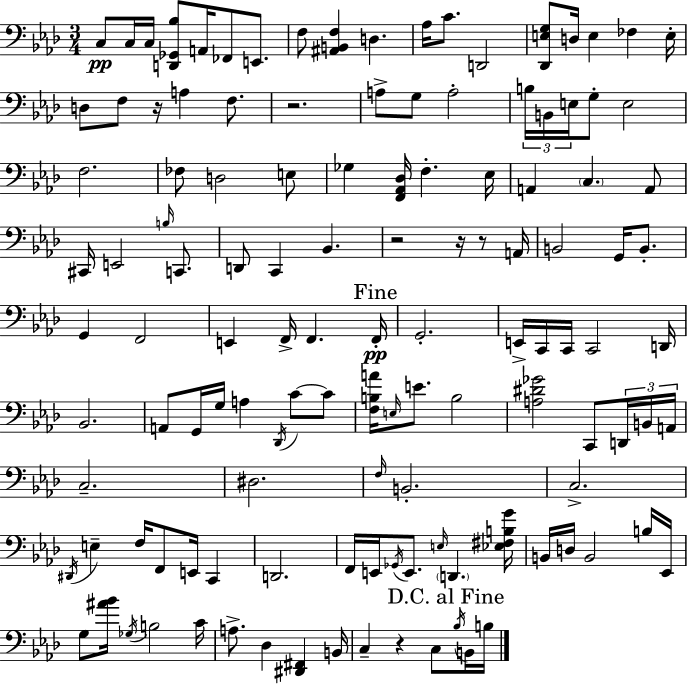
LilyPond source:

{
  \clef bass
  \numericTimeSignature
  \time 3/4
  \key f \minor
  c8\pp c16 c16 <d, ges, bes>8 a,16 fes,8 e,8. | f8 <ais, b, f>4 d4. | aes16 c'8. d,2 | <des, e g>8 d16 e4 fes4 e16-. | \break d8 f8 r16 a4 f8. | r2. | a8-> g8 a2-. | \tuplet 3/2 { b16 b,16 e16 } g8-. e2 | \break f2. | fes8 d2 e8 | ges4 <f, aes, des>16 f4.-. ees16 | a,4 \parenthesize c4. a,8 | \break cis,16 e,2 \grace { b16 } c,8. | d,8 c,4 bes,4. | r2 r16 r8 a,16 | b,2 g,16 b,8.-. | \break g,4 f,2 | e,4 f,16-> f,4. f,16-.\pp | \once \override Score.RehearsalMark.break-visibility = #begin-of-line-invisible \once \override Score.RehearsalMark.self-alignment-X = #RIGHT \mark "Fine" g,2.-. | e,16-> c,16 c,16 c,2 d,16 | \break bes,2. | a,8 g,16 g16 a4 \acciaccatura { des,16 } c'8~ c'8 | <f b a'>16 \grace { e16 } e'8. b2 | <a dis' ges'>2 c,8 \tuplet 3/2 { d,16 b,16 a,16 } | \break c2.-- | dis2. | \grace { f16 } b,2.-. | c2.-> | \break \acciaccatura { dis,16 } e4-- f16 f,8 e,16 c,4 | d,2. | f,16 e,16 \acciaccatura { ges,16 } e,8. \grace { e16 } \parenthesize d,4. <ees fis b g'>16 | b,16 d16 b,2 b16 ees,16 | \break g8 <ais' bes'>16 \acciaccatura { ges16 } b2 c'16 | a8.-> des4 <dis, fis,>4 b,16 | c4-- r4 c8 \acciaccatura { bes16 } b,16 b16 | \once \override Score.RehearsalMark.break-visibility = #begin-of-line-invisible \once \override Score.RehearsalMark.self-alignment-X = #RIGHT \mark "D.C. al Fine" \bar "|."
}